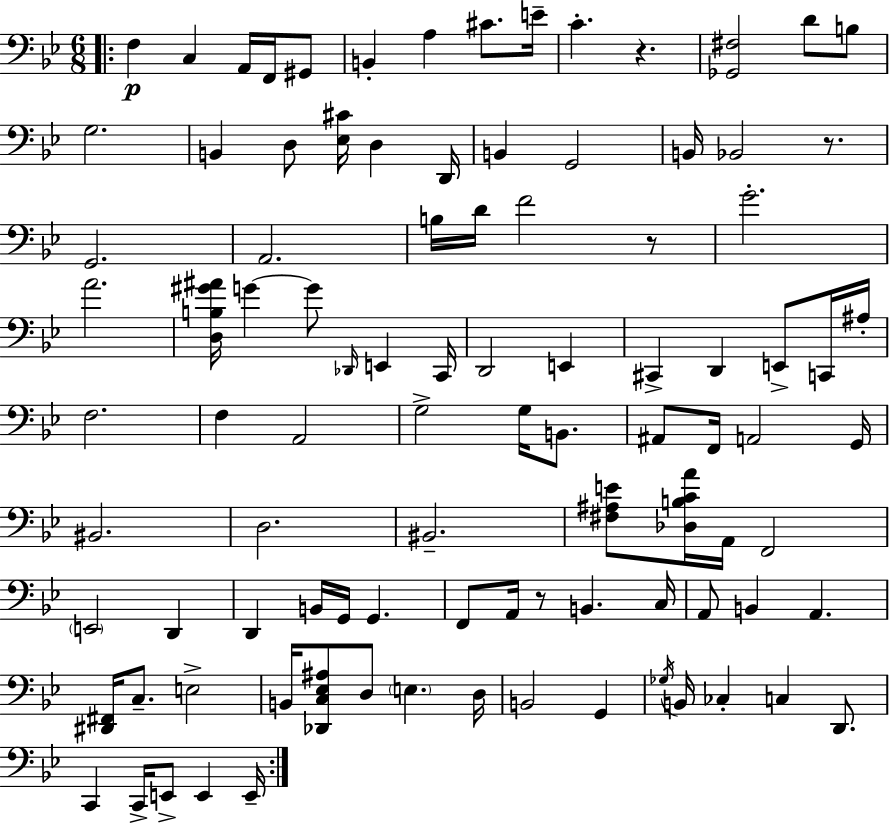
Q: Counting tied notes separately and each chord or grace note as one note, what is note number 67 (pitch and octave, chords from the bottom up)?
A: F2